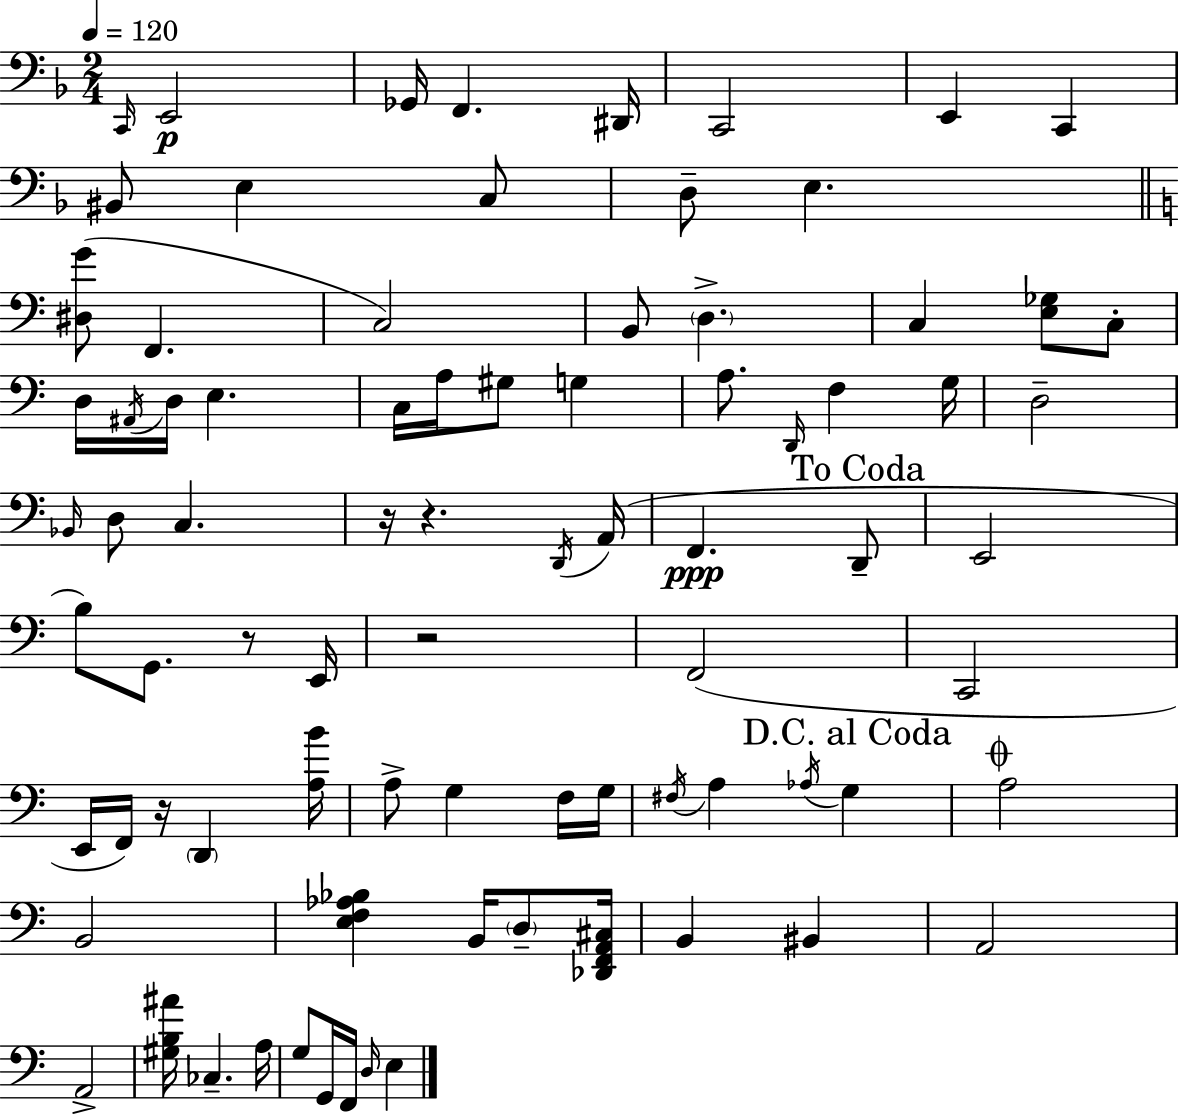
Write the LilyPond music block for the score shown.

{
  \clef bass
  \numericTimeSignature
  \time 2/4
  \key f \major
  \tempo 4 = 120
  \grace { c,16 }\p e,2 | ges,16 f,4. dis,16 | c,2 | e,4 c,4 | \break bis,8 e4 c8 | d8-- e4. | \bar "||" \break \key c \major <dis g'>8( f,4. | c2) | b,8 \parenthesize d4.-> | c4 <e ges>8 c8-. | \break d16 \acciaccatura { ais,16 } d16 e4. | c16 a16 gis8 g4 | a8. \grace { d,16 } f4 g16 | d2-- | \break \grace { bes,16 } d8 c4. | r16 r4. \acciaccatura { d,16 } a,16( | f,4.\ppp d,8-- | \once \override Score.RehearsalMark.break-visibility = #begin-of-line-invisible \once \override Score.RehearsalMark.self-alignment-X = #RIGHT \mark "To Coda" e,2 | \break b8) g,8. r8 e,16 | r2 | f,2( | c,2 | \break e,16 f,16) r16 \parenthesize d,4 <a b'>16 | a8-> g4 f16 g16 | \acciaccatura { fis16 } a4 \acciaccatura { aes16 } g4 | \once \override Score.RehearsalMark.break-visibility = #begin-of-line-invisible \once \override Score.RehearsalMark.self-alignment-X = #RIGHT \mark "D.C. al Coda" <>^\markup { \musicglyph "scripts.coda" } a2 | \break b,2 | <e f aes bes>4 b,16 \parenthesize d8-- <des, f, a, cis>16 | b,4 bis,4 | a,2 | \break a,2-> | <gis b ais'>16 ces4.-- a16 | g8 g,16 f,16 \grace { d16 } e4 | \bar "|."
}